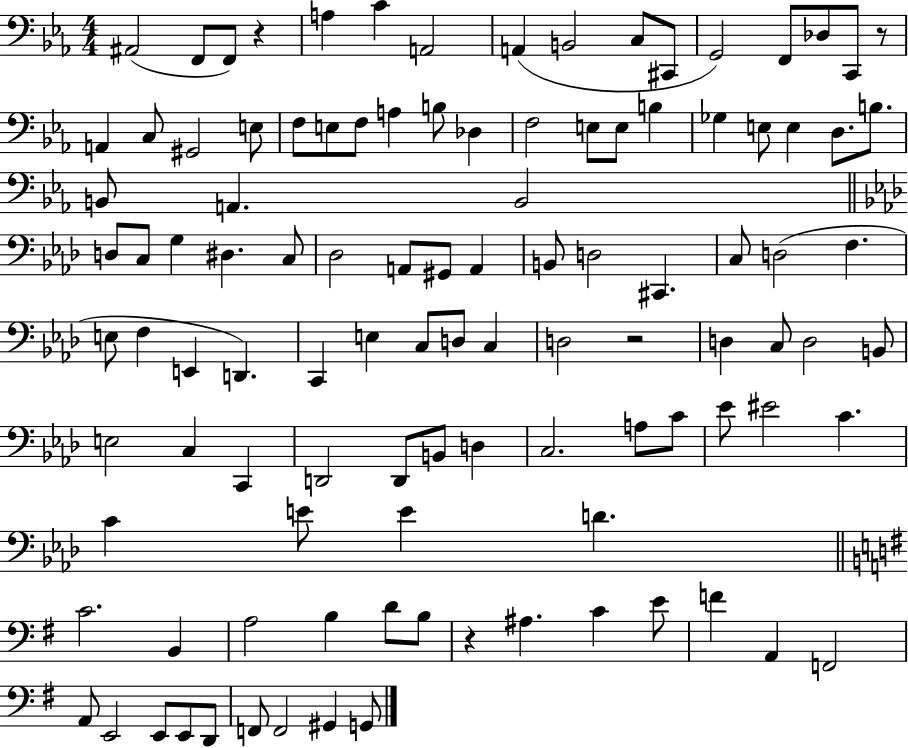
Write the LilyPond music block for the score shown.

{
  \clef bass
  \numericTimeSignature
  \time 4/4
  \key ees \major
  ais,2( f,8 f,8) r4 | a4 c'4 a,2 | a,4( b,2 c8 cis,8 | g,2) f,8 des8 c,8 r8 | \break a,4 c8 gis,2 e8 | f8 e8 f8 a4 b8 des4 | f2 e8 e8 b4 | ges4 e8 e4 d8. b8. | \break b,8 a,4. b,2 | \bar "||" \break \key aes \major d8 c8 g4 dis4. c8 | des2 a,8 gis,8 a,4 | b,8 d2 cis,4. | c8 d2( f4. | \break e8 f4 e,4 d,4.) | c,4 e4 c8 d8 c4 | d2 r2 | d4 c8 d2 b,8 | \break e2 c4 c,4 | d,2 d,8 b,8 d4 | c2. a8 c'8 | ees'8 eis'2 c'4. | \break c'4 e'8 e'4 d'4. | \bar "||" \break \key g \major c'2. b,4 | a2 b4 d'8 b8 | r4 ais4. c'4 e'8 | f'4 a,4 f,2 | \break a,8 e,2 e,8 e,8 d,8 | f,8 f,2 gis,4 g,8 | \bar "|."
}